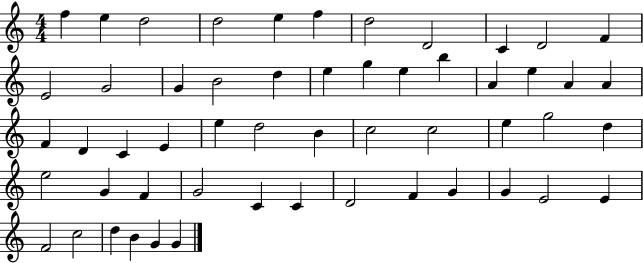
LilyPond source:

{
  \clef treble
  \numericTimeSignature
  \time 4/4
  \key c \major
  f''4 e''4 d''2 | d''2 e''4 f''4 | d''2 d'2 | c'4 d'2 f'4 | \break e'2 g'2 | g'4 b'2 d''4 | e''4 g''4 e''4 b''4 | a'4 e''4 a'4 a'4 | \break f'4 d'4 c'4 e'4 | e''4 d''2 b'4 | c''2 c''2 | e''4 g''2 d''4 | \break e''2 g'4 f'4 | g'2 c'4 c'4 | d'2 f'4 g'4 | g'4 e'2 e'4 | \break f'2 c''2 | d''4 b'4 g'4 g'4 | \bar "|."
}